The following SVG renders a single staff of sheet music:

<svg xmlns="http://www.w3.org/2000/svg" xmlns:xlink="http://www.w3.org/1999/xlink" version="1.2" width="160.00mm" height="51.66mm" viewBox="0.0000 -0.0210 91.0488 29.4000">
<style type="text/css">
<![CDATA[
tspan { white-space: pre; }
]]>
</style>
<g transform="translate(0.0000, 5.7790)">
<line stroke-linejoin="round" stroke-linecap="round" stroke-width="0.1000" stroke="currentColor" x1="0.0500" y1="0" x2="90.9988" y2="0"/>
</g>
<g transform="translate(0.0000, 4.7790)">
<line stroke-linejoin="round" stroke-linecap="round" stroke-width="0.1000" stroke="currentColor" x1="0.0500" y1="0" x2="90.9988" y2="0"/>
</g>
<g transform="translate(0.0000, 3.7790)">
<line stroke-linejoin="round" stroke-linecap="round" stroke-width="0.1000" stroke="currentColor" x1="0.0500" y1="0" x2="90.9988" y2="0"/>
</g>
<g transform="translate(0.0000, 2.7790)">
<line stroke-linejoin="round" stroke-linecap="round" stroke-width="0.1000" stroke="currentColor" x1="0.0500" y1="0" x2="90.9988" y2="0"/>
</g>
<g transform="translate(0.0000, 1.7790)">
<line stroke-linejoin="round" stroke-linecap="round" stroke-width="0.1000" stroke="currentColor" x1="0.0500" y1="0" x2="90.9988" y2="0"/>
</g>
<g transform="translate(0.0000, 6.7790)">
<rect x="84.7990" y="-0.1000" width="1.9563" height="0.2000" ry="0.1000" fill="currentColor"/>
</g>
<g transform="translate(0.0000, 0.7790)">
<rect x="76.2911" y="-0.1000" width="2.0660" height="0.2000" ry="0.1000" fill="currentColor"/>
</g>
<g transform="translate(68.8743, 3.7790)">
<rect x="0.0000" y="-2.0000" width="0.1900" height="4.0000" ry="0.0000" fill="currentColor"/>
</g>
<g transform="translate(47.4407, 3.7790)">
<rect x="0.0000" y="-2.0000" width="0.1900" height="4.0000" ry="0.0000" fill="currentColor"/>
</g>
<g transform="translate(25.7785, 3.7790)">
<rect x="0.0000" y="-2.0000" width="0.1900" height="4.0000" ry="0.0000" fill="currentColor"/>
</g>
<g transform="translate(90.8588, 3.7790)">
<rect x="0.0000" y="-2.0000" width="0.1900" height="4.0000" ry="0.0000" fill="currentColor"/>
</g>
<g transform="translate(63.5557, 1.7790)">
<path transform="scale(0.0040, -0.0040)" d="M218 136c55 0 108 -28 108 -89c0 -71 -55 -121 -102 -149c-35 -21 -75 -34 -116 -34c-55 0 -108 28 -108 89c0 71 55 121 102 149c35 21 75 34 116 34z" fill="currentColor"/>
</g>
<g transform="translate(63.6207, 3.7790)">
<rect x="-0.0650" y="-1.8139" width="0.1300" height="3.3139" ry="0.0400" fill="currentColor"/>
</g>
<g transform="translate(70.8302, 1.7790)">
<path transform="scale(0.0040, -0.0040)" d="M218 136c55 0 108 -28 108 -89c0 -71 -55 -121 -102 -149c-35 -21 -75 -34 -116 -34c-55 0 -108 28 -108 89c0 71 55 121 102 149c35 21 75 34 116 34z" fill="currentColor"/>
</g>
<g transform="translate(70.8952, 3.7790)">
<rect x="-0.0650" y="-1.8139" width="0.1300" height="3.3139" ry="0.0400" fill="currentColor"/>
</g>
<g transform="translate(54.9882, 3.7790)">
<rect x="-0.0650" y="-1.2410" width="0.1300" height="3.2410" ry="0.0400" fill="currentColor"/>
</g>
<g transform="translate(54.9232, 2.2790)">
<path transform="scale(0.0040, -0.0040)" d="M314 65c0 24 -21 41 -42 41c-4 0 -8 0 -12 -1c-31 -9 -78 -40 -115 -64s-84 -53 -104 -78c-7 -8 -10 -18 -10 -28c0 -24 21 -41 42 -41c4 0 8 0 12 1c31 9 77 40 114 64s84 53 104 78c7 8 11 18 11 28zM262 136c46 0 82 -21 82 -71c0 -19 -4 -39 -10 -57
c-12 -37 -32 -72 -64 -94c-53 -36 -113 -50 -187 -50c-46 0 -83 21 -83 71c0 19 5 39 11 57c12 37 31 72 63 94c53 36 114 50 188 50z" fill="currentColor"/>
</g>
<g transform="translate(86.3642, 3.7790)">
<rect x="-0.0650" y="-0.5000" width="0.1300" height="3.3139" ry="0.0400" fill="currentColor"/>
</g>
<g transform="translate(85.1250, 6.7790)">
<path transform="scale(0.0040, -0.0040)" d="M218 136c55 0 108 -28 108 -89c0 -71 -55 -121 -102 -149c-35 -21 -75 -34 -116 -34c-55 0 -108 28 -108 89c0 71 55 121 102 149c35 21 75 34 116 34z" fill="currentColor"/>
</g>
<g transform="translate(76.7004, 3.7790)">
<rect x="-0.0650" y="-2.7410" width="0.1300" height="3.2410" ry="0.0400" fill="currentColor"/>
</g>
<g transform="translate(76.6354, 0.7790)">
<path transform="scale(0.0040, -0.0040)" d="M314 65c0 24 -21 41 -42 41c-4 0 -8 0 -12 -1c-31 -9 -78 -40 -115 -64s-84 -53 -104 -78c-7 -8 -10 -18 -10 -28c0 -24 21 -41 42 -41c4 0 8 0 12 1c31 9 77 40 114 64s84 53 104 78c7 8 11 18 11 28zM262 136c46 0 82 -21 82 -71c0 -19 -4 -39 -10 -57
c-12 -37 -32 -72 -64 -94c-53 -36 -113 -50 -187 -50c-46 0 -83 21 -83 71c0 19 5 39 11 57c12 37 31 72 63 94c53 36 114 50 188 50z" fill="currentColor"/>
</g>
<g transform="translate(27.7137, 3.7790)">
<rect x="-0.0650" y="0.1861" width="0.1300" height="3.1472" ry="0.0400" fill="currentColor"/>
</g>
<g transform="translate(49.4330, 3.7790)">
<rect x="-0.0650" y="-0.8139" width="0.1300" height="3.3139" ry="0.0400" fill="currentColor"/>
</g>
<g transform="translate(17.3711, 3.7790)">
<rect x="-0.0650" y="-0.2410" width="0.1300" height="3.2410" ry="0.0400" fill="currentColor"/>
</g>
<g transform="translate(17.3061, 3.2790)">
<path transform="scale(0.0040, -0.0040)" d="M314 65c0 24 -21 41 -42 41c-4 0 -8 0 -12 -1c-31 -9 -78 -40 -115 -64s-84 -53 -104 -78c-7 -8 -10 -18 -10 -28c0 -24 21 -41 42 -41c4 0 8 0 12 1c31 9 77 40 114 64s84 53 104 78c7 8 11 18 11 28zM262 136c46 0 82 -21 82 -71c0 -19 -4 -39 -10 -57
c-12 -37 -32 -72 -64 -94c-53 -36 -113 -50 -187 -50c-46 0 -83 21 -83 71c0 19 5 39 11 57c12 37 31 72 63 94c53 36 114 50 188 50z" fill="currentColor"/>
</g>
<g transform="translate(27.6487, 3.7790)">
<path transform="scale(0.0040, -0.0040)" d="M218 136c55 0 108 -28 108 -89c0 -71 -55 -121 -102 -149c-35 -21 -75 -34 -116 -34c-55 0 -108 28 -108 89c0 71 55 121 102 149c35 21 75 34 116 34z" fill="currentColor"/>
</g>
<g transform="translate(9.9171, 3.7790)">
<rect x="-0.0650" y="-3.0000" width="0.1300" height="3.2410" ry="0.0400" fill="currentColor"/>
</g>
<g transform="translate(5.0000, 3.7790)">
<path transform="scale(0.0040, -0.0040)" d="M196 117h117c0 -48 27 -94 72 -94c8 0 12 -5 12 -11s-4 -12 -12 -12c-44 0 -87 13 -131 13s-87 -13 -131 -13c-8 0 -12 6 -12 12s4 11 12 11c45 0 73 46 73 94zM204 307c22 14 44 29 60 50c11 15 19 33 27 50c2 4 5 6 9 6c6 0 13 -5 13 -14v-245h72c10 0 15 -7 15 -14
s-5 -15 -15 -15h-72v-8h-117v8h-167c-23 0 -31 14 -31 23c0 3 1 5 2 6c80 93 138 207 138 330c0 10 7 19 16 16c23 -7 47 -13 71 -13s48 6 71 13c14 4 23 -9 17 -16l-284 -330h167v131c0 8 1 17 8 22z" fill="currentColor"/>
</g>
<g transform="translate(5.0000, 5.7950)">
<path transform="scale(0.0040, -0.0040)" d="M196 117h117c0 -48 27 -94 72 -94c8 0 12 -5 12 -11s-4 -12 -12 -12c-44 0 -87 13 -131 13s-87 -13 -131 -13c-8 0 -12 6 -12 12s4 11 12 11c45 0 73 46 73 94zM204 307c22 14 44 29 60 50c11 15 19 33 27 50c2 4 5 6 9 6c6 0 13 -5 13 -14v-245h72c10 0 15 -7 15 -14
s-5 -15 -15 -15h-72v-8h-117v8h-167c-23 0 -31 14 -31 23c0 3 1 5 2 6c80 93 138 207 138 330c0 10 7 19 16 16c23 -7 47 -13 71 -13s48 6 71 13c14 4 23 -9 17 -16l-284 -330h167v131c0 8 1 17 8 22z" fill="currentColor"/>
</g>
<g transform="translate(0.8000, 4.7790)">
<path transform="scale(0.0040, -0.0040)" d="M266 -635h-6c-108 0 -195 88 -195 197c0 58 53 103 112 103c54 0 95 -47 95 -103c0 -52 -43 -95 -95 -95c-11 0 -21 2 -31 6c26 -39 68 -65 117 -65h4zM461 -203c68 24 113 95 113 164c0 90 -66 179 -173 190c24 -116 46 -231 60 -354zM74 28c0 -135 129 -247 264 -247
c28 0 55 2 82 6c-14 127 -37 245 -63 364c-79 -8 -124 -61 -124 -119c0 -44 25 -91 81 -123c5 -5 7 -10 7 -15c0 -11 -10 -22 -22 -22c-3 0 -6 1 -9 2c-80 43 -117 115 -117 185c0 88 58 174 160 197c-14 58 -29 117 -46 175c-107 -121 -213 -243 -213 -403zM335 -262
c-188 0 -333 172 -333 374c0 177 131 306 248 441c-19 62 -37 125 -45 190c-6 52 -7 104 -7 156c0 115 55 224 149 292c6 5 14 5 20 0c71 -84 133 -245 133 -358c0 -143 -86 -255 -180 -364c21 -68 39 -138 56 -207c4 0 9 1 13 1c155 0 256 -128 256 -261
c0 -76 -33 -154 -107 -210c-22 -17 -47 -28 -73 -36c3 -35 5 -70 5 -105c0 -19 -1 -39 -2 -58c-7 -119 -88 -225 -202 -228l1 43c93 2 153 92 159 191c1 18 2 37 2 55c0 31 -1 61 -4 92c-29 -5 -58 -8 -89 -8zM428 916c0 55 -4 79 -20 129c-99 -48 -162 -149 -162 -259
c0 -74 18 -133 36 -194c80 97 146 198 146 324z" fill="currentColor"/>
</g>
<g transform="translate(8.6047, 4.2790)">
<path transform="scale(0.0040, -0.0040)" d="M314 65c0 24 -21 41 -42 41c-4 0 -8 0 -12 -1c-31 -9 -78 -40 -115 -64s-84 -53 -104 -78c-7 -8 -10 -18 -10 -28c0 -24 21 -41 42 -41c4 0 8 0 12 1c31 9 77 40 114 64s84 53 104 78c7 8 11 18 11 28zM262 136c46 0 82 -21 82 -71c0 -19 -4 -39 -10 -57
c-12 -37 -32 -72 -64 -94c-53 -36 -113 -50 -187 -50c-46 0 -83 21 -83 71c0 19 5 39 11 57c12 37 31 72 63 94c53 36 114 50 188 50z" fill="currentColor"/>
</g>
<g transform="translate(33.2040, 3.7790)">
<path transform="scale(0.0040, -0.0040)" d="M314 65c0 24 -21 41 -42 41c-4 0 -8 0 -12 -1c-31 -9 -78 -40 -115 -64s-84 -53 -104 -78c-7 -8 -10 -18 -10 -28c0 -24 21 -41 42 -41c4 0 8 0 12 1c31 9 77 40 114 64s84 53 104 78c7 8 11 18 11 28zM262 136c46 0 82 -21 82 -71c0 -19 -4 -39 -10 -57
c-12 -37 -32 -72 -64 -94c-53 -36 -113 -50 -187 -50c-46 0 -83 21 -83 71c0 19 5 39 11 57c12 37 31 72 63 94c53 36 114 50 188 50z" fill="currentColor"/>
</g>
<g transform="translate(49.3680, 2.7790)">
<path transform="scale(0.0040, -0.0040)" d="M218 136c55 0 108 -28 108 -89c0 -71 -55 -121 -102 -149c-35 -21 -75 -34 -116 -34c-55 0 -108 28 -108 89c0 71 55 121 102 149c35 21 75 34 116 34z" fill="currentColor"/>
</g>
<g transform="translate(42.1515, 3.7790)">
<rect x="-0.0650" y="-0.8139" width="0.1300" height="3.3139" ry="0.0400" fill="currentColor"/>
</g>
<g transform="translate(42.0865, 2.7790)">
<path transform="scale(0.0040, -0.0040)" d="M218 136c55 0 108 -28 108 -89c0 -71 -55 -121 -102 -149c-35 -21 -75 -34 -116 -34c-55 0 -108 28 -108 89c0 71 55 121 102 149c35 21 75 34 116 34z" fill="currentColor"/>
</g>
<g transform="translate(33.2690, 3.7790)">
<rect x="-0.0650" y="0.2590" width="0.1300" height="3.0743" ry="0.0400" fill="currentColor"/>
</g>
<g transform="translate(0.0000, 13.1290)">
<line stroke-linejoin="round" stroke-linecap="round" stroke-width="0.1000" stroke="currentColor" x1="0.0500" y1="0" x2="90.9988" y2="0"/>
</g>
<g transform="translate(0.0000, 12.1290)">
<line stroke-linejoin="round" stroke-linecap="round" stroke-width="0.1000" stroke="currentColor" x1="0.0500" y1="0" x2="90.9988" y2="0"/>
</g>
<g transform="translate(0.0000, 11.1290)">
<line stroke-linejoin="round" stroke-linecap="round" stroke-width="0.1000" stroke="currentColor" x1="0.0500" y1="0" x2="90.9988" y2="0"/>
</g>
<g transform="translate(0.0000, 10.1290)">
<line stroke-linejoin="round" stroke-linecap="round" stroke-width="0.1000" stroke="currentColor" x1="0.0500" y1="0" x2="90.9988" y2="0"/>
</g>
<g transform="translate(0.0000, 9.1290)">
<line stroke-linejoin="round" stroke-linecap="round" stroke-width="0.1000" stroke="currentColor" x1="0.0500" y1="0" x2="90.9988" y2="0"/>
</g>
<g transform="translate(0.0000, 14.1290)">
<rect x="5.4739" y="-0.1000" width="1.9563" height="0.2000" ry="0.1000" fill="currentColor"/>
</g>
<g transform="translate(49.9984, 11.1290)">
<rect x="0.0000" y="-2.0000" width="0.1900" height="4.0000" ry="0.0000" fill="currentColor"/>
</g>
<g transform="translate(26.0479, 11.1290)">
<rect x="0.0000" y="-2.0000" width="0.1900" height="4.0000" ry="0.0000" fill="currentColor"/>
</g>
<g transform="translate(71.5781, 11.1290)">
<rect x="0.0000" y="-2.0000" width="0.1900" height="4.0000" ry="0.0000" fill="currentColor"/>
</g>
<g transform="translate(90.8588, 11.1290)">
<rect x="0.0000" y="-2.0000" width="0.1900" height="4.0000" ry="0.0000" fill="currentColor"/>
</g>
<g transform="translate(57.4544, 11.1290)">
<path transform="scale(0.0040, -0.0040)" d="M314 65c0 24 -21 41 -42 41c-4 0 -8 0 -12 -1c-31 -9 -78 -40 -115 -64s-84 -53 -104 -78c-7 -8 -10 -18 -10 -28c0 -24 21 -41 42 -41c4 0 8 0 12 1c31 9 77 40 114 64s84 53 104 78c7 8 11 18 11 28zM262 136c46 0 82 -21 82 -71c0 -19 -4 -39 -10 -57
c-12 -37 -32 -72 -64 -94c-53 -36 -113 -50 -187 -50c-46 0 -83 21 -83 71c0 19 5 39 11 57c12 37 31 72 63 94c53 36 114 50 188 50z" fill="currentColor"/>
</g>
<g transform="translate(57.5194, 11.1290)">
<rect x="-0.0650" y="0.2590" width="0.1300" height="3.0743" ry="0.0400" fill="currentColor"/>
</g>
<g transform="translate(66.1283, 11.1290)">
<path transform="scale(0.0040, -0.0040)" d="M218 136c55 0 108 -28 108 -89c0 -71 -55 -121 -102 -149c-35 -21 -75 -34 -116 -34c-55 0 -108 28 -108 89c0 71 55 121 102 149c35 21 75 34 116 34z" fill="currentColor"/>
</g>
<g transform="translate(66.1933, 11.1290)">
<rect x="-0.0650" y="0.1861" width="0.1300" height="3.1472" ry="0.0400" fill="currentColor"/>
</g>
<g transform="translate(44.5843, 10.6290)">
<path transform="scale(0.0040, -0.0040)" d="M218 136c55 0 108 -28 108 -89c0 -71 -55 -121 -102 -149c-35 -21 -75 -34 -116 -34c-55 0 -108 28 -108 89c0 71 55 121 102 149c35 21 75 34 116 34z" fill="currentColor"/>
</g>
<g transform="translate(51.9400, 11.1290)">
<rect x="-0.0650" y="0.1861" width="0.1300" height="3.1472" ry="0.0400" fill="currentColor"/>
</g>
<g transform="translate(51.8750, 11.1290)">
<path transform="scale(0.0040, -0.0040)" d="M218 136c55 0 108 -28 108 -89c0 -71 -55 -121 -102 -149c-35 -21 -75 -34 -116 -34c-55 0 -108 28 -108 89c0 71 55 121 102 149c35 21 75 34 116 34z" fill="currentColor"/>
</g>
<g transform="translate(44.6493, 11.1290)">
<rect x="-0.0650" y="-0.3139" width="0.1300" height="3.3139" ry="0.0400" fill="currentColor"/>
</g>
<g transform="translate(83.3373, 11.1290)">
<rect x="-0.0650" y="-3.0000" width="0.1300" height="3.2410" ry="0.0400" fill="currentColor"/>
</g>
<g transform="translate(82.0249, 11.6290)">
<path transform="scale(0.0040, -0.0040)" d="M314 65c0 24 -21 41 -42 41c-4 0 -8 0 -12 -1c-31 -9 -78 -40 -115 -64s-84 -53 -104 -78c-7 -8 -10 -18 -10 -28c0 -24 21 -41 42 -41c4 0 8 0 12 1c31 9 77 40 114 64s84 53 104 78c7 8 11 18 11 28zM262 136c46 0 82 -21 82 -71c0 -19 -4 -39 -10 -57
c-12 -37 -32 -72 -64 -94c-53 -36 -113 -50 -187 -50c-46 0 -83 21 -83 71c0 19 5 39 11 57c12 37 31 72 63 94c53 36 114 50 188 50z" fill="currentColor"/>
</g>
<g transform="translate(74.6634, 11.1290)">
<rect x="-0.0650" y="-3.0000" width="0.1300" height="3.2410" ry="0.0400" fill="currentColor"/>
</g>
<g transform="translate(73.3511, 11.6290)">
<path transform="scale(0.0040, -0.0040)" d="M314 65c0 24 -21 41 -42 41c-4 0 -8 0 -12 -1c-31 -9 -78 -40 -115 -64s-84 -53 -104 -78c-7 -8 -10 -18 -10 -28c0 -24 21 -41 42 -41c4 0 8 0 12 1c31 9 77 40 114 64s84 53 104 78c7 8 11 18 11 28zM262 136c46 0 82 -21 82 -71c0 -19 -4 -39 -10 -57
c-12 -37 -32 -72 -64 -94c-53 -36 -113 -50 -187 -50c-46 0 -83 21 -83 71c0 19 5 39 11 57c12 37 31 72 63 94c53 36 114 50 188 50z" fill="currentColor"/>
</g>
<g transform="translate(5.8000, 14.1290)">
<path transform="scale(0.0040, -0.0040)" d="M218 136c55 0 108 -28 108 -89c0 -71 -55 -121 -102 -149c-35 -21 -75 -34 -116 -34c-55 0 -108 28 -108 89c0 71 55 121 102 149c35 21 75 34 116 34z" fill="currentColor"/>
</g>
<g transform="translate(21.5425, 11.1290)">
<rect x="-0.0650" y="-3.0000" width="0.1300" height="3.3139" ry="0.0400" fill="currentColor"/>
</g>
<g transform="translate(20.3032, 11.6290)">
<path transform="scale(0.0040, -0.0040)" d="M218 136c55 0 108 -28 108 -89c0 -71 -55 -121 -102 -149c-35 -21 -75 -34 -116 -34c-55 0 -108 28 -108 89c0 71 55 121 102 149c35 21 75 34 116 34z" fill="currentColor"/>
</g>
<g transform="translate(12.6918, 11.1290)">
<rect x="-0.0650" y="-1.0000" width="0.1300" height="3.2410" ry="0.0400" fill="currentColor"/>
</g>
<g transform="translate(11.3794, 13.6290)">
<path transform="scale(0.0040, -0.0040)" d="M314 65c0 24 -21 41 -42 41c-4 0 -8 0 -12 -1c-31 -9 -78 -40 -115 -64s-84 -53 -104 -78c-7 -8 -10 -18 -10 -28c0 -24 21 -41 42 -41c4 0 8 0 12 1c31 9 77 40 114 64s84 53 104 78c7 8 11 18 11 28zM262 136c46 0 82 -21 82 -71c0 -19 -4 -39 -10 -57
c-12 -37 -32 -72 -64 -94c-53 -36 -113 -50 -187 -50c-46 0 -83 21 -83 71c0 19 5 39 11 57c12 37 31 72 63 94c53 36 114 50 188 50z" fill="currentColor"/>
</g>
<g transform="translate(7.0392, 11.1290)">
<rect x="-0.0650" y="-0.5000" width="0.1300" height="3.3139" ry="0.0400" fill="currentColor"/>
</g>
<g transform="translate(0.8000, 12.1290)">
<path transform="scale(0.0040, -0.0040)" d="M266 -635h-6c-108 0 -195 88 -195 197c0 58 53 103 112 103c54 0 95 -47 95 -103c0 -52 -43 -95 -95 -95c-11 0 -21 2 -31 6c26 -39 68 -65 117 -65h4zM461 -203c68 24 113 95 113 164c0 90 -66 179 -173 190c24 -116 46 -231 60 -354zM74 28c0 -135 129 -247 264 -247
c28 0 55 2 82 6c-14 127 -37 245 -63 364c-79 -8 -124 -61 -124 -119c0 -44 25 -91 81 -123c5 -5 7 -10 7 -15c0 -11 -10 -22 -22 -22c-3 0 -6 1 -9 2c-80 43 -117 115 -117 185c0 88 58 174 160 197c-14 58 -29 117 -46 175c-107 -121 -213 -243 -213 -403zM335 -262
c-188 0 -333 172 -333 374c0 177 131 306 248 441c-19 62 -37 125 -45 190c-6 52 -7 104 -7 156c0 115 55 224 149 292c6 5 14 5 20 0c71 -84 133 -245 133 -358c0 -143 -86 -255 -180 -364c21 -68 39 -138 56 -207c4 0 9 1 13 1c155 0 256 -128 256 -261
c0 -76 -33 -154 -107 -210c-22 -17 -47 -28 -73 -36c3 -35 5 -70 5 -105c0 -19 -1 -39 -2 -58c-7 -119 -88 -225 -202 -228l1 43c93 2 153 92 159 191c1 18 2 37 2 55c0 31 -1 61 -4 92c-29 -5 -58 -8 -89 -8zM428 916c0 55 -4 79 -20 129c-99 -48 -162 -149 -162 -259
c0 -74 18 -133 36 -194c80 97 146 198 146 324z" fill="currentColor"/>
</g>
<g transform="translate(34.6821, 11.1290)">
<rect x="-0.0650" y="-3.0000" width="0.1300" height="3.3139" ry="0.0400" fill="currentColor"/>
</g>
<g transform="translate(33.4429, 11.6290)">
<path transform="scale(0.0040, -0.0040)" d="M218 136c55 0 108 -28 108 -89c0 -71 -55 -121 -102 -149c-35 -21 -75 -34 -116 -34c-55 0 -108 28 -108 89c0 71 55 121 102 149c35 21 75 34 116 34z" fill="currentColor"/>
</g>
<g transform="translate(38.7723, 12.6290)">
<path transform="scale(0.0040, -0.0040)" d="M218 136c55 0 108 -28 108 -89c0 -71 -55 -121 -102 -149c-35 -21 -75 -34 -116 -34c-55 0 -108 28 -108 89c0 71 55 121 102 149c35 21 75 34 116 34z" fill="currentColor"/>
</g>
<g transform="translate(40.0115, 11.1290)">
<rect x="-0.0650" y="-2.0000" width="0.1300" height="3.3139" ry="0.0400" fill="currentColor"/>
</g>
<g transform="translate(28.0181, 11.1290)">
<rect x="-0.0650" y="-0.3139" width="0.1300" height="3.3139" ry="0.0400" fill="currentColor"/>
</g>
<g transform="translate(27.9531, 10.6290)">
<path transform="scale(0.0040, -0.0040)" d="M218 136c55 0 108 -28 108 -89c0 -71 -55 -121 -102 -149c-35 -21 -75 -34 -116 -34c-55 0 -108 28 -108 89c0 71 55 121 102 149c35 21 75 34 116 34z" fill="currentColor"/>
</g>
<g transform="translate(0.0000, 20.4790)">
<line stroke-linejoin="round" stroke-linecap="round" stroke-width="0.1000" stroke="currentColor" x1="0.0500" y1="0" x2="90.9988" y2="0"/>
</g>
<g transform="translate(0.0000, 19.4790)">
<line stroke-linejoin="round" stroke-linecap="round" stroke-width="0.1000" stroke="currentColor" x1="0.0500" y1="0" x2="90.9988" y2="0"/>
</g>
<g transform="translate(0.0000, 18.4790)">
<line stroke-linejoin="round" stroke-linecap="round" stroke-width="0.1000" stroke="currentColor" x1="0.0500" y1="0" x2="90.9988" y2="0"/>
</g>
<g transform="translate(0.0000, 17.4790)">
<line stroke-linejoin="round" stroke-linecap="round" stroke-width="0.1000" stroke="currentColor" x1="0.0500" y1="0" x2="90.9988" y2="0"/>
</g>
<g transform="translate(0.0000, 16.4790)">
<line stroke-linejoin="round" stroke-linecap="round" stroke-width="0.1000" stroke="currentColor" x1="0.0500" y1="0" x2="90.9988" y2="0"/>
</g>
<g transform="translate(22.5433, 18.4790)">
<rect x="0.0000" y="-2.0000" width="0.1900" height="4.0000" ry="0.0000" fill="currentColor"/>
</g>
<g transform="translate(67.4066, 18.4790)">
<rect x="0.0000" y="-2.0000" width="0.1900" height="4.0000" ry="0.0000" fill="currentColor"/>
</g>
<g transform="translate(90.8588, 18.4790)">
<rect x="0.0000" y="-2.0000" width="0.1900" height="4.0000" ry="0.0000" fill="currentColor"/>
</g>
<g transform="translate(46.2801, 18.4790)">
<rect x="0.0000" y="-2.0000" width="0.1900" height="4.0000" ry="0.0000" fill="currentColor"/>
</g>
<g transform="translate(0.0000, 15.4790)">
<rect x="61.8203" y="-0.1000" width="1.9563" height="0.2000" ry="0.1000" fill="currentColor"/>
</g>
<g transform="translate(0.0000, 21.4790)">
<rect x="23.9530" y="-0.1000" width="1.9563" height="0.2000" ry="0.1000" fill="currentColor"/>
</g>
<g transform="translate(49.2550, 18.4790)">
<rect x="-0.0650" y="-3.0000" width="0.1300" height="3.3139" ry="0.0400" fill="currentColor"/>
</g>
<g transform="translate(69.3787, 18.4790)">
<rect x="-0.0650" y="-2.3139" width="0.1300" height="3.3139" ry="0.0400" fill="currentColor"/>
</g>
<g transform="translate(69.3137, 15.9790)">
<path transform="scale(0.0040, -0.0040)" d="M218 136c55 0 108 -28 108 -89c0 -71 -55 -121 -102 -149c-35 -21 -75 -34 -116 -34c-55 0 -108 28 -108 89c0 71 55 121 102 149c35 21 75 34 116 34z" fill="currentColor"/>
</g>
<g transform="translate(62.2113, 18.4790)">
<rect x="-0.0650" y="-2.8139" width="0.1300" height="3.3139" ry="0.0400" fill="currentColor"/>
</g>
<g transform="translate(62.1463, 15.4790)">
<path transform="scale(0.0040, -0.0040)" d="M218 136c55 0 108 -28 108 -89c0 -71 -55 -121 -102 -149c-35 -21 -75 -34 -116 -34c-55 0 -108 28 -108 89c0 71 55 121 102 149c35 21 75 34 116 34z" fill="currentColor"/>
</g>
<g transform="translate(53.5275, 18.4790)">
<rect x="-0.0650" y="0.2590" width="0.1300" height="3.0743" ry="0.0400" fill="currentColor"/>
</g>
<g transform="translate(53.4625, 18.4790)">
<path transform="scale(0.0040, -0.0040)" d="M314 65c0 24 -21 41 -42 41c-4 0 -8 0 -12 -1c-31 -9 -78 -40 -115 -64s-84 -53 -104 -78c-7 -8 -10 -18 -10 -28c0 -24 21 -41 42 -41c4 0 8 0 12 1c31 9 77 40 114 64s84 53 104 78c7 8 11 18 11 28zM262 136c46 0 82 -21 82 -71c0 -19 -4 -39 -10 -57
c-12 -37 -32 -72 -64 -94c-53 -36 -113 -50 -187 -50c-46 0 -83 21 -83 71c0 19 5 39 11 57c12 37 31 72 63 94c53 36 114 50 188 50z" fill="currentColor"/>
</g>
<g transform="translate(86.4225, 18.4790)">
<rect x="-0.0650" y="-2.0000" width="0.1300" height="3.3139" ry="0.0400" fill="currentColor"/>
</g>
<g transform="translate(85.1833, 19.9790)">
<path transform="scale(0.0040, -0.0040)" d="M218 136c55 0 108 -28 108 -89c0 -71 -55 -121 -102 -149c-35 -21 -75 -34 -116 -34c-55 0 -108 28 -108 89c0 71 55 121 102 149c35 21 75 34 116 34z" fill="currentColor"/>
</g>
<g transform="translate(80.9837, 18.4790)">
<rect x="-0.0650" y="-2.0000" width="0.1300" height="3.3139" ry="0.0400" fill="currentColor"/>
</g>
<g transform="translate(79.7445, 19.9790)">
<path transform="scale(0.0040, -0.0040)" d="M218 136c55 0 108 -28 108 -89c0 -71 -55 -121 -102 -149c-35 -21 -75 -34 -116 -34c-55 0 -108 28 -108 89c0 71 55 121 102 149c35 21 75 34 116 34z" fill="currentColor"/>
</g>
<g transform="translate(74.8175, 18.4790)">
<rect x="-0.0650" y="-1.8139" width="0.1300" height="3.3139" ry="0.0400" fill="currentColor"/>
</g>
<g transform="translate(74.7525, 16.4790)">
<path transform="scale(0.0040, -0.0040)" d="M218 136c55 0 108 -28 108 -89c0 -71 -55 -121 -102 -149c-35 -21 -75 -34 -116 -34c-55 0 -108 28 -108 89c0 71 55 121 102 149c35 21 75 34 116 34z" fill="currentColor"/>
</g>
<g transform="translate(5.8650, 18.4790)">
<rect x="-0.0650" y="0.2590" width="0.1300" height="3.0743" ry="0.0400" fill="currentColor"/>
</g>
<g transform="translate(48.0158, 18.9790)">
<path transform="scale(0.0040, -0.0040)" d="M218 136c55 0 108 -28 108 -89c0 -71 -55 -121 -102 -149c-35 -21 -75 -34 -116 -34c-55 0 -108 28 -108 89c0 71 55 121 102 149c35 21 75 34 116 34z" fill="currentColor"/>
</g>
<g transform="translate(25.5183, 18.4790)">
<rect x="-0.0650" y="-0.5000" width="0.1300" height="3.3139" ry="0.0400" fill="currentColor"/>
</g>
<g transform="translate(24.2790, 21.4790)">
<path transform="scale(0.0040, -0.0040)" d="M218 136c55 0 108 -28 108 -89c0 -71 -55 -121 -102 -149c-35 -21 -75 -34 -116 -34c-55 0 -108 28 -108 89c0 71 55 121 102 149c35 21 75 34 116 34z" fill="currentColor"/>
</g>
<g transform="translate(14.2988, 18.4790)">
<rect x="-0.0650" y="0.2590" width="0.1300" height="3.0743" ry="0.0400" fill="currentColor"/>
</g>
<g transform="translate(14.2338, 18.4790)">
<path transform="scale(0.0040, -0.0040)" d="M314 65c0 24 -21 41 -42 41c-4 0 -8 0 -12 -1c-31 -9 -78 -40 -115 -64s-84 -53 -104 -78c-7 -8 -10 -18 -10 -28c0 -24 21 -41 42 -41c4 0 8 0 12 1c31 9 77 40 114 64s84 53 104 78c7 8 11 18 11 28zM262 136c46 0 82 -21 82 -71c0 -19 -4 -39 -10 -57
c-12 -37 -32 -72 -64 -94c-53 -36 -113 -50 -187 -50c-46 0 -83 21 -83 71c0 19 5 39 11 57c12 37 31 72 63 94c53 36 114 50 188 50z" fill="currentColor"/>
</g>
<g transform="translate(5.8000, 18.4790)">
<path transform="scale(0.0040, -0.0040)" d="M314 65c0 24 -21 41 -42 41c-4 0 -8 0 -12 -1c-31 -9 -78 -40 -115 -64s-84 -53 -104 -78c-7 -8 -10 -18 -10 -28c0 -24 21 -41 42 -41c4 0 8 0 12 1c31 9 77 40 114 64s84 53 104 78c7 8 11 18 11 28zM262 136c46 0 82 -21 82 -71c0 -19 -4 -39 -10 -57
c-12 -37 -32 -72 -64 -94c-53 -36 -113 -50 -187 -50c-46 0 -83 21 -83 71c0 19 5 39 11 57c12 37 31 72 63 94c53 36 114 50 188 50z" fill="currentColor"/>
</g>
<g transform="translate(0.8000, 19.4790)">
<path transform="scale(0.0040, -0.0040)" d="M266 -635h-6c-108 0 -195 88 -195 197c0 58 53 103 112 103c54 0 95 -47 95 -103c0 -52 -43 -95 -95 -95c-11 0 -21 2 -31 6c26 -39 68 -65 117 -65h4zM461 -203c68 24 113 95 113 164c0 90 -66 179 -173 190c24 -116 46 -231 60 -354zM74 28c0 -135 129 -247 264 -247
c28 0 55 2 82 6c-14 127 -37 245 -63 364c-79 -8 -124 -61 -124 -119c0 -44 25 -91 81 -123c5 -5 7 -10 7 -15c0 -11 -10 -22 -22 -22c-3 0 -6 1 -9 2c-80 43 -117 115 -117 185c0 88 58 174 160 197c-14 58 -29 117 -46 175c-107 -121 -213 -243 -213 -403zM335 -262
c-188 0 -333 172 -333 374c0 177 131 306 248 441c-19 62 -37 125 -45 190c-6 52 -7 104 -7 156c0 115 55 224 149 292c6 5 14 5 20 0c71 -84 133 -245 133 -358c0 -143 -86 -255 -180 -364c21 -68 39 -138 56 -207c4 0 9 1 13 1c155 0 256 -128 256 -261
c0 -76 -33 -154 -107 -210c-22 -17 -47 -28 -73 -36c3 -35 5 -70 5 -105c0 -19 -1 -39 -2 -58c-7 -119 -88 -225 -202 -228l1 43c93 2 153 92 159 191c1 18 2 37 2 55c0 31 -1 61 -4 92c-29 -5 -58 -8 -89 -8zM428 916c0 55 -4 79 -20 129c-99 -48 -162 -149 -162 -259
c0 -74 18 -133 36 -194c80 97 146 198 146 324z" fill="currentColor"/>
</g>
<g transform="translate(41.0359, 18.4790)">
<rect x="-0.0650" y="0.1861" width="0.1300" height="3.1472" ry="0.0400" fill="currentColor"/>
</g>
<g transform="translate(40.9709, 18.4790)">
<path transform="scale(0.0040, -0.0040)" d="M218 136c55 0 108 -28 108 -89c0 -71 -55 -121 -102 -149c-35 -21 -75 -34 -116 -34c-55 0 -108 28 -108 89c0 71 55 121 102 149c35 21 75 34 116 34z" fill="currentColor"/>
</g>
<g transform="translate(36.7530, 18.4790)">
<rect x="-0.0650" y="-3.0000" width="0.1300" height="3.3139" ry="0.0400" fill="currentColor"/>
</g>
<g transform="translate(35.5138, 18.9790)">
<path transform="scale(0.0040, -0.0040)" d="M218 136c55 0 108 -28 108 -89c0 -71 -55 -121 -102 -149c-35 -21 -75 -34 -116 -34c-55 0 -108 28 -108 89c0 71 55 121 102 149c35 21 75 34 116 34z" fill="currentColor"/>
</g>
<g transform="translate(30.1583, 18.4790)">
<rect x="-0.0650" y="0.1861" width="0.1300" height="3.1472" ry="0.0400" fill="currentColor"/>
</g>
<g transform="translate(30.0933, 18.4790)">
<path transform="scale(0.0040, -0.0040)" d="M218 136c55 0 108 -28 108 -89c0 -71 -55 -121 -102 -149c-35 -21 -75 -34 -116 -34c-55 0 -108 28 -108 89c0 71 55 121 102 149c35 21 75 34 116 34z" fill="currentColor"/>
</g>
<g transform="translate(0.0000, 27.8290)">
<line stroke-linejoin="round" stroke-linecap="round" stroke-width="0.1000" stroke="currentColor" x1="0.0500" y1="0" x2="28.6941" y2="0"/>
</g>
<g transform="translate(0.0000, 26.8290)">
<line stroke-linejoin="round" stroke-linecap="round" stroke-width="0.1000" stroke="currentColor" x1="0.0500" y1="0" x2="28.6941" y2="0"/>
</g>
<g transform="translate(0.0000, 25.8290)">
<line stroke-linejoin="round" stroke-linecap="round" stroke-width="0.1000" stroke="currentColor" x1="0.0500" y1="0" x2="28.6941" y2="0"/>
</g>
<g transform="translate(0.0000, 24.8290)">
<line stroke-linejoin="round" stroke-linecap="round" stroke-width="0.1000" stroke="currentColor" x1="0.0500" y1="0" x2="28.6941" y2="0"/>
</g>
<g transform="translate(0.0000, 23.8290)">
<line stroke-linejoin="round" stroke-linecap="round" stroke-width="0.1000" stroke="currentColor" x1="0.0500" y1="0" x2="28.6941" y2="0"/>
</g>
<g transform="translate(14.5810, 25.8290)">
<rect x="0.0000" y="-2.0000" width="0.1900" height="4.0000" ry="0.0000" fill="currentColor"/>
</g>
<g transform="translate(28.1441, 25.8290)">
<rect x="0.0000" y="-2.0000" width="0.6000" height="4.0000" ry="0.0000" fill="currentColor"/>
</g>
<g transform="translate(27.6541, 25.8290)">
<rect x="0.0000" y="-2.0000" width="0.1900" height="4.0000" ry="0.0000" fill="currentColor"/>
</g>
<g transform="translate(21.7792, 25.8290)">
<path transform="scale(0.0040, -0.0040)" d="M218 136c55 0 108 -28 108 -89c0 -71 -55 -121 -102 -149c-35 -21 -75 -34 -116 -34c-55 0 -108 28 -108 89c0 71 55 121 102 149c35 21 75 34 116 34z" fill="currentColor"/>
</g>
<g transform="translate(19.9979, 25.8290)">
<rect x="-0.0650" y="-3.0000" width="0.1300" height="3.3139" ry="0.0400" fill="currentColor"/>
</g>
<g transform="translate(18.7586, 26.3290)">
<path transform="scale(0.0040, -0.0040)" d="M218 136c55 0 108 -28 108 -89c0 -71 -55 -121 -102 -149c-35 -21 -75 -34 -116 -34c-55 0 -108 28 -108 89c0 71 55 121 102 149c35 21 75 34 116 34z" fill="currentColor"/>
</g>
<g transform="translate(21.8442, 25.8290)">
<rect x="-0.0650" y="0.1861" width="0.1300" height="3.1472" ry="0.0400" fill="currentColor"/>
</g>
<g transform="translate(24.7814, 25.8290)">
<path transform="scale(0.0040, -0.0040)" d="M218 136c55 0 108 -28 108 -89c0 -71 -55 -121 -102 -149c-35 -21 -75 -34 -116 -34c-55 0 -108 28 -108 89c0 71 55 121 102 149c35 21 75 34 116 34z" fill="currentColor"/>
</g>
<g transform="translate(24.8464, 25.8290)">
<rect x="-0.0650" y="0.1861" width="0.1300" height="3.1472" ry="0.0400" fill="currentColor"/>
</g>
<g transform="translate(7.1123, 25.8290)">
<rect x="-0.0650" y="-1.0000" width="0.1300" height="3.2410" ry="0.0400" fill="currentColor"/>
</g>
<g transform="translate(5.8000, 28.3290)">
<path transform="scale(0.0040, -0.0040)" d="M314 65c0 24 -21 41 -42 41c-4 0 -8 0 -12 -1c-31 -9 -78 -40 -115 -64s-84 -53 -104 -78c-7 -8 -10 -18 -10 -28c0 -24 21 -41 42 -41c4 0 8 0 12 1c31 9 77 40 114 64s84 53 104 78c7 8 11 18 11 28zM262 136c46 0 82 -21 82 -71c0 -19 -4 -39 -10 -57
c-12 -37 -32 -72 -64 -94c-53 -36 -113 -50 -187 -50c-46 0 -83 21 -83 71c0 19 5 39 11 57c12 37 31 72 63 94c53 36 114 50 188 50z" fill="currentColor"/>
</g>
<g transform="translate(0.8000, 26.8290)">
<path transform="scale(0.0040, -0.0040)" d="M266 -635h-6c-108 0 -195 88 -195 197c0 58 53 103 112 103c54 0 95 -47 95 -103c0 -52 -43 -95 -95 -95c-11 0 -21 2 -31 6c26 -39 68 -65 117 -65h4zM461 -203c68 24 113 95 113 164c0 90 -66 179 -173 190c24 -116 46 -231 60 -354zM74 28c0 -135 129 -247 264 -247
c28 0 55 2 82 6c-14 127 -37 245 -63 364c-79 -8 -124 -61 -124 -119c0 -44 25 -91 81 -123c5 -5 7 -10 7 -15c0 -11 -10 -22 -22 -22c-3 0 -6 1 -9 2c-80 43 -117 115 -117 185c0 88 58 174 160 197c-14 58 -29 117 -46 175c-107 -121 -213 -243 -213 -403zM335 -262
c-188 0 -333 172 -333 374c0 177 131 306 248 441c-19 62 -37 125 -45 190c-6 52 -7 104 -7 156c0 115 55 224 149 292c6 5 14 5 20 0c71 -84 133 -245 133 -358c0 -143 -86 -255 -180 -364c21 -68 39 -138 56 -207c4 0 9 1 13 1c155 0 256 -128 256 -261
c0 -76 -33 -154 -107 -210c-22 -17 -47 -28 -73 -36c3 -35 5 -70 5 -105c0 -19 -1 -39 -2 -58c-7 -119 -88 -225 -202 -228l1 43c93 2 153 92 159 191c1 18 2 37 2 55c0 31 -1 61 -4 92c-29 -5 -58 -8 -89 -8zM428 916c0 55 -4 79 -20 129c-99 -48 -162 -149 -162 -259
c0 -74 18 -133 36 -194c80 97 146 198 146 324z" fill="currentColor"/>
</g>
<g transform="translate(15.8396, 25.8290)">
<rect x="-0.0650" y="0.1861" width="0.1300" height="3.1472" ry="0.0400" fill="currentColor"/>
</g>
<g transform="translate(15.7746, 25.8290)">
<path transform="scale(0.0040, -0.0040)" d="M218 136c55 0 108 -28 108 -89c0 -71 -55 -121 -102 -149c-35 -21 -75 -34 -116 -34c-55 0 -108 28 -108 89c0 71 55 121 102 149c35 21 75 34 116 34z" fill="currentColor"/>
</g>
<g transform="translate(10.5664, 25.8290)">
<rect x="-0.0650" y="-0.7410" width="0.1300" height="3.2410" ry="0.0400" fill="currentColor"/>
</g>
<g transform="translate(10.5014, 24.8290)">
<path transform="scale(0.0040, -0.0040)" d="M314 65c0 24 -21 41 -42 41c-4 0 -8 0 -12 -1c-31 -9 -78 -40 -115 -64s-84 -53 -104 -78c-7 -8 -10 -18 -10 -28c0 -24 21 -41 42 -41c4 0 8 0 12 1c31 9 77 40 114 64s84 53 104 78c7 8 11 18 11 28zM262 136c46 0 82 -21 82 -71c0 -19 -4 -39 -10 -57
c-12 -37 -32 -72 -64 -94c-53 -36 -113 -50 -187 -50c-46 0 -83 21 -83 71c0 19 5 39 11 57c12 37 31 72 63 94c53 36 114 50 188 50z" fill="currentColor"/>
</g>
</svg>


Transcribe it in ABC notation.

X:1
T:
M:4/4
L:1/8
K:C
A4 c4 | B2 B4 d2 | d2 e4 f2 | f2 a4 C2 |
C2 D4 A2 | c2 A2 F2 c2 | B2 B4 B2 | A4 A4 |
B4 B4 | C2 B2 A2 B2 | A2 B4 a2 | g2 f2 F2 F2 |
D4 d4 | B2 A2 B2 B2 |]